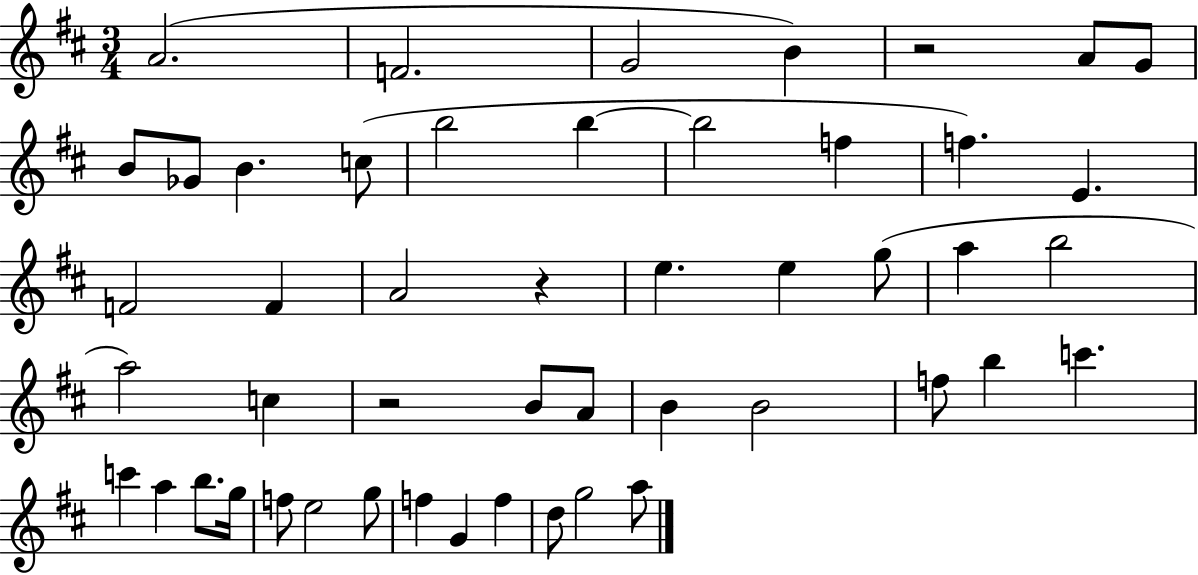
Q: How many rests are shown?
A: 3